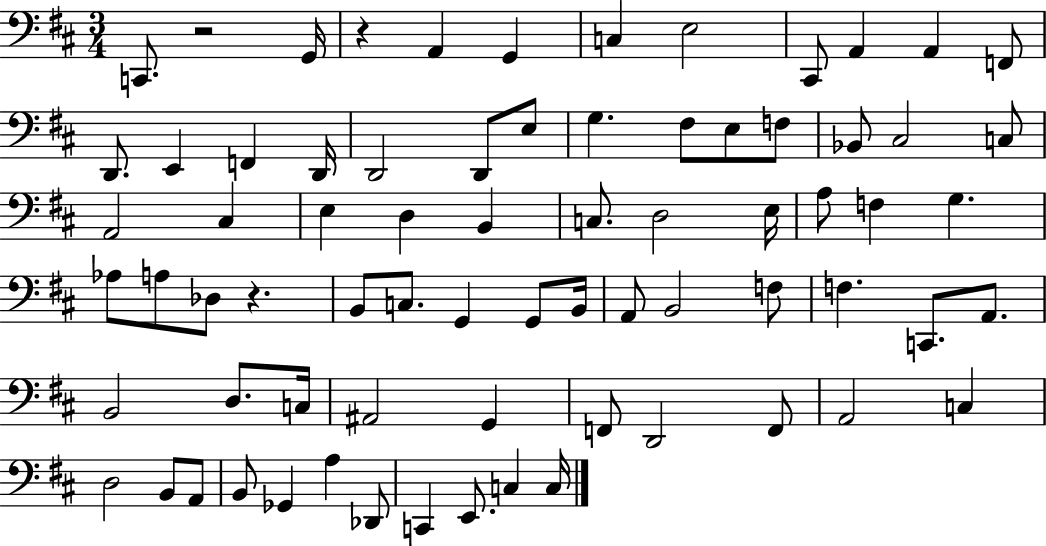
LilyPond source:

{
  \clef bass
  \numericTimeSignature
  \time 3/4
  \key d \major
  c,8. r2 g,16 | r4 a,4 g,4 | c4 e2 | cis,8 a,4 a,4 f,8 | \break d,8. e,4 f,4 d,16 | d,2 d,8 e8 | g4. fis8 e8 f8 | bes,8 cis2 c8 | \break a,2 cis4 | e4 d4 b,4 | c8. d2 e16 | a8 f4 g4. | \break aes8 a8 des8 r4. | b,8 c8. g,4 g,8 b,16 | a,8 b,2 f8 | f4. c,8. a,8. | \break b,2 d8. c16 | ais,2 g,4 | f,8 d,2 f,8 | a,2 c4 | \break d2 b,8 a,8 | b,8 ges,4 a4 des,8 | c,4 e,8. c4 c16 | \bar "|."
}